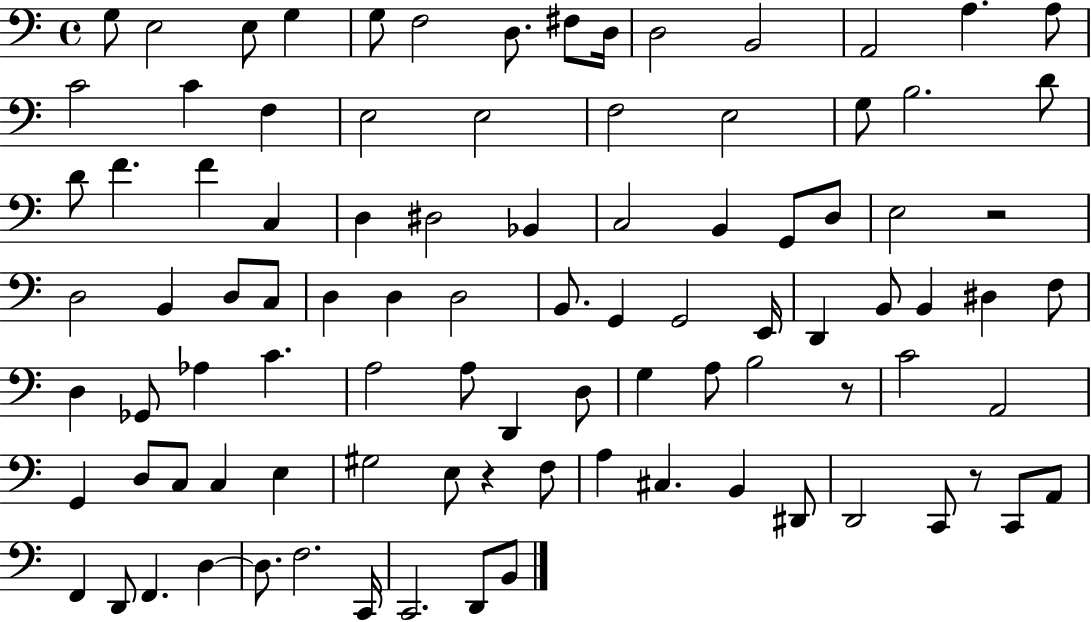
X:1
T:
M:C
L:1/8
K:C clef=bass
G, E,4 E, G,2 | G, F,4 D,3/2 ^F, D,/2 | D,4 B,,4 | A,,4 A,3 A, |
C4 C2 F,2 | E,4 E,4 | F,4 E,4 | G, B,6 D |
D F3 F2 C,2 | D,2 ^D,4 _B,,2 | C,4 B,,2 G,, D, | E,4 z4 |
D,4 B,,2 D, C, | D,2 D,2 D,4 | B,,3/2 G,,2 G,,4 E,,/2 | D,,2 B,, B,,2 ^D,2 F, |
D,2 _G,, _A,2 C3 | A,4 A, D,,2 D, | G,2 A, B,4 z | C4 A,,4 |
G,,2 D, C, C,2 E,2 | ^G,4 E, z2 F, | A,2 ^C,3 B,,2 ^D,, | D,,4 C,, z C,, A,, |
F,,2 D,, F,,3 D,2- | D,3/2 F,6 C,,/2 | C,,6 D,, B,, |]